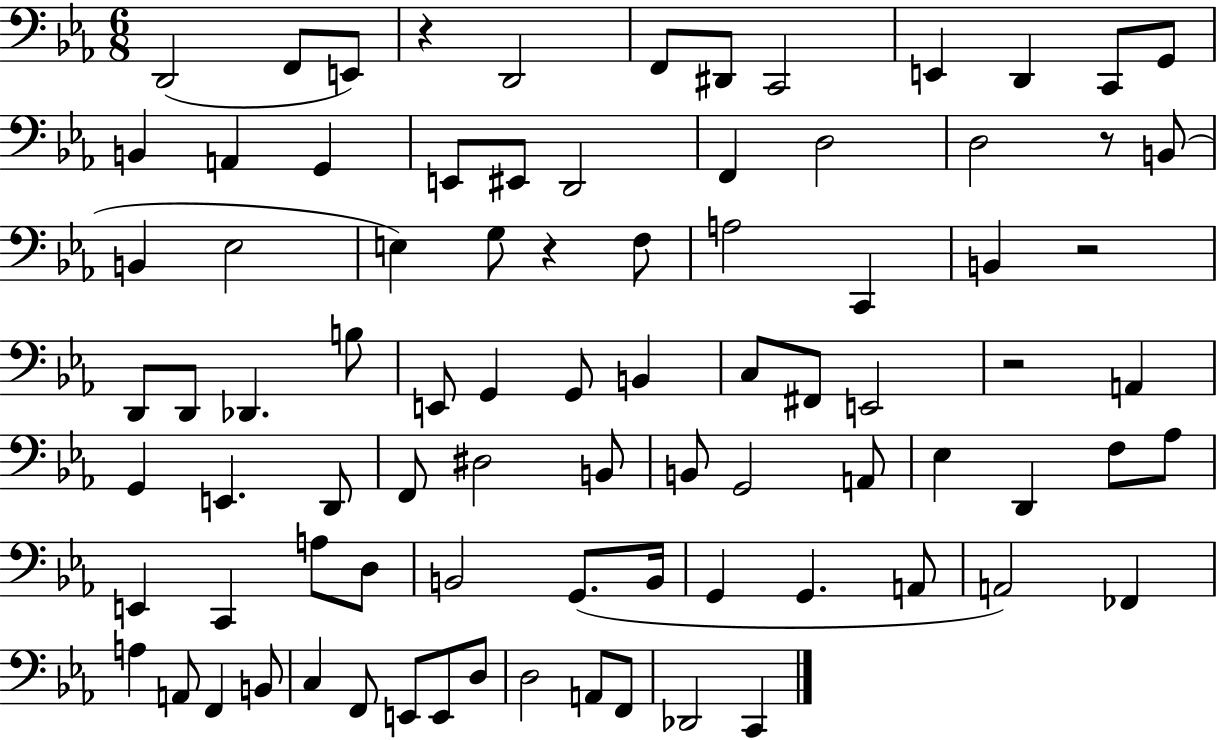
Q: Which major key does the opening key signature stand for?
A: Eb major